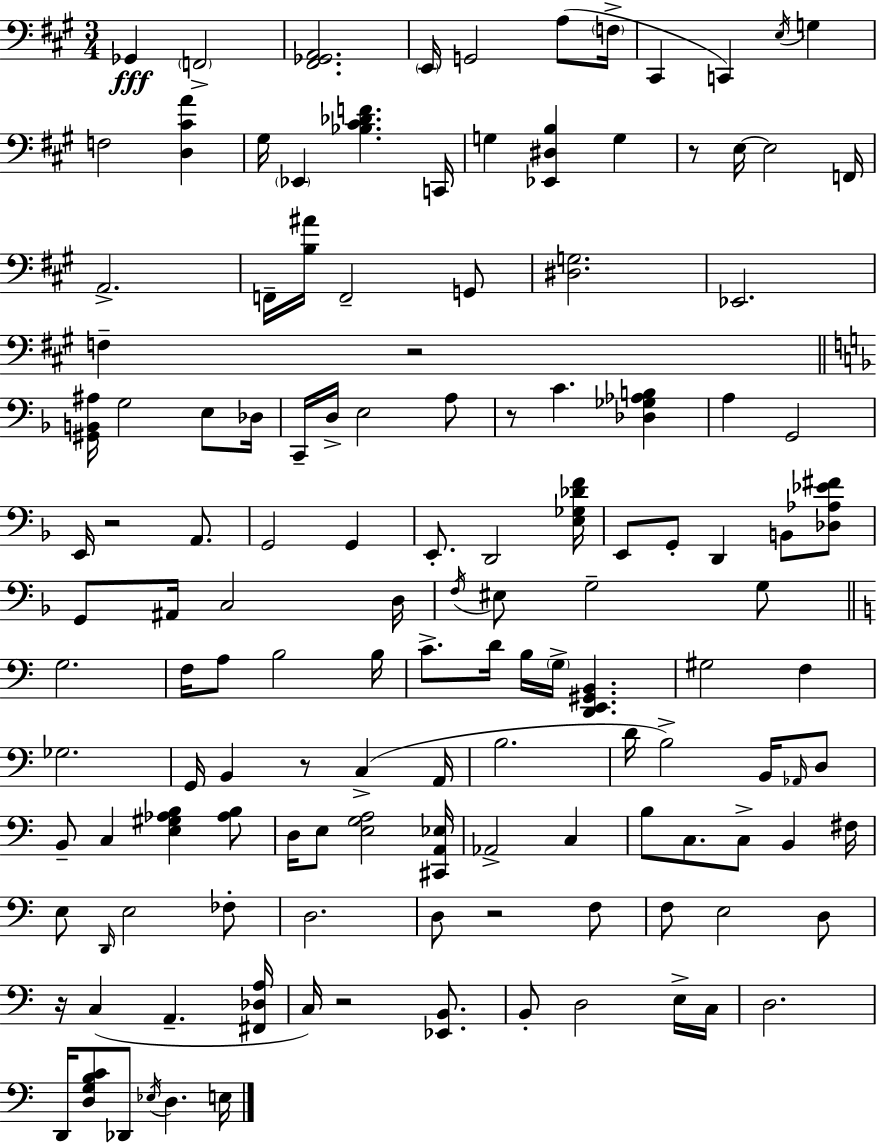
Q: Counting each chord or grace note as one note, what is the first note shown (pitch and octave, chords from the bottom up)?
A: Gb2